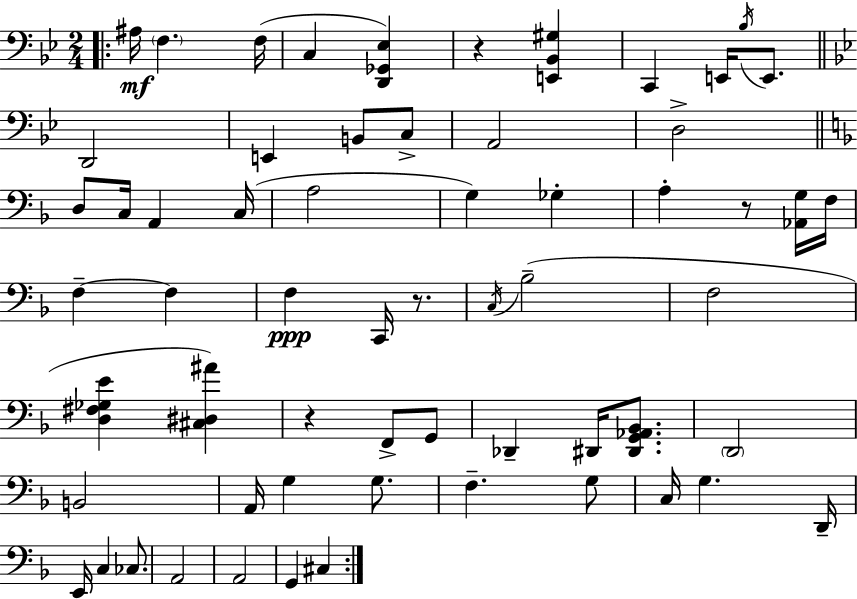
A#3/s F3/q. F3/s C3/q [D2,Gb2,Eb3]/q R/q [E2,Bb2,G#3]/q C2/q E2/s {Bb3/s} E2/e. D2/h E2/q B2/e C3/e A2/h D3/h D3/e C3/s A2/q C3/s A3/h G3/q Gb3/q A3/q R/e [Ab2,G3]/s F3/s F3/q F3/q F3/q C2/s R/e. {C3/s} Bb3/h F3/h [D3,F#3,Gb3,E4]/q [C#3,D#3,A#4]/q R/q F2/e G2/e Db2/q D#2/s [D#2,G2,Ab2,Bb2]/e. D2/h B2/h A2/s G3/q G3/e. F3/q. G3/e C3/s G3/q. D2/s E2/s C3/q Cb3/e. A2/h A2/h G2/q C#3/q